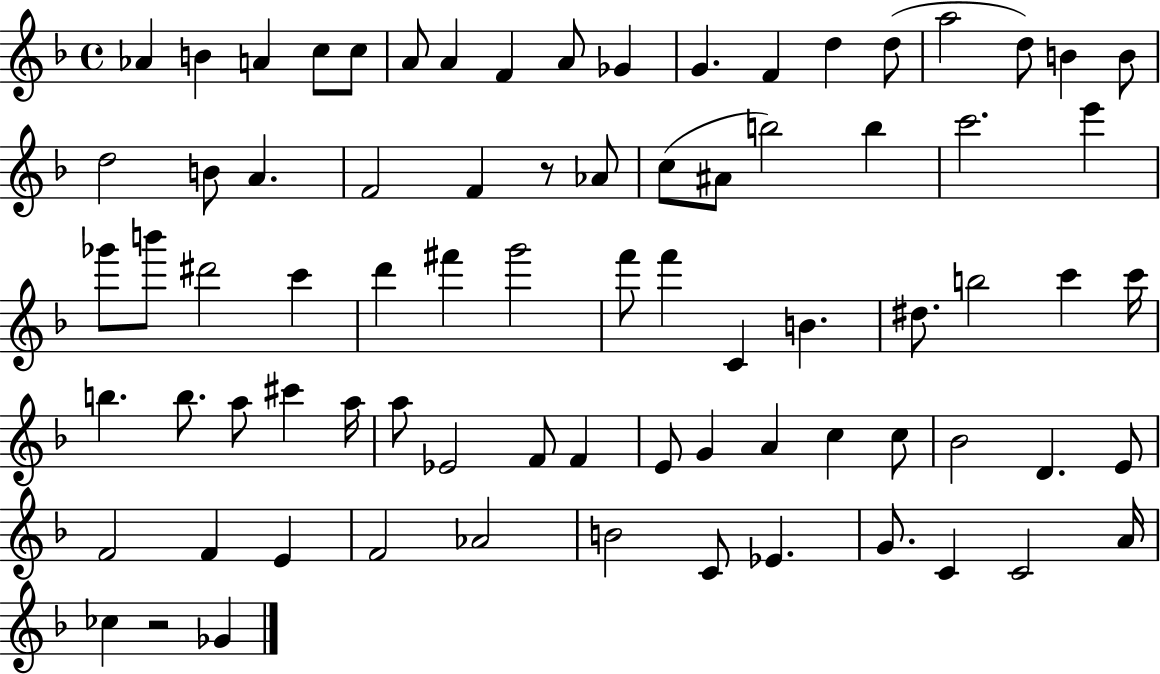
Ab4/q B4/q A4/q C5/e C5/e A4/e A4/q F4/q A4/e Gb4/q G4/q. F4/q D5/q D5/e A5/h D5/e B4/q B4/e D5/h B4/e A4/q. F4/h F4/q R/e Ab4/e C5/e A#4/e B5/h B5/q C6/h. E6/q Gb6/e B6/e D#6/h C6/q D6/q F#6/q G6/h F6/e F6/q C4/q B4/q. D#5/e. B5/h C6/q C6/s B5/q. B5/e. A5/e C#6/q A5/s A5/e Eb4/h F4/e F4/q E4/e G4/q A4/q C5/q C5/e Bb4/h D4/q. E4/e F4/h F4/q E4/q F4/h Ab4/h B4/h C4/e Eb4/q. G4/e. C4/q C4/h A4/s Cb5/q R/h Gb4/q